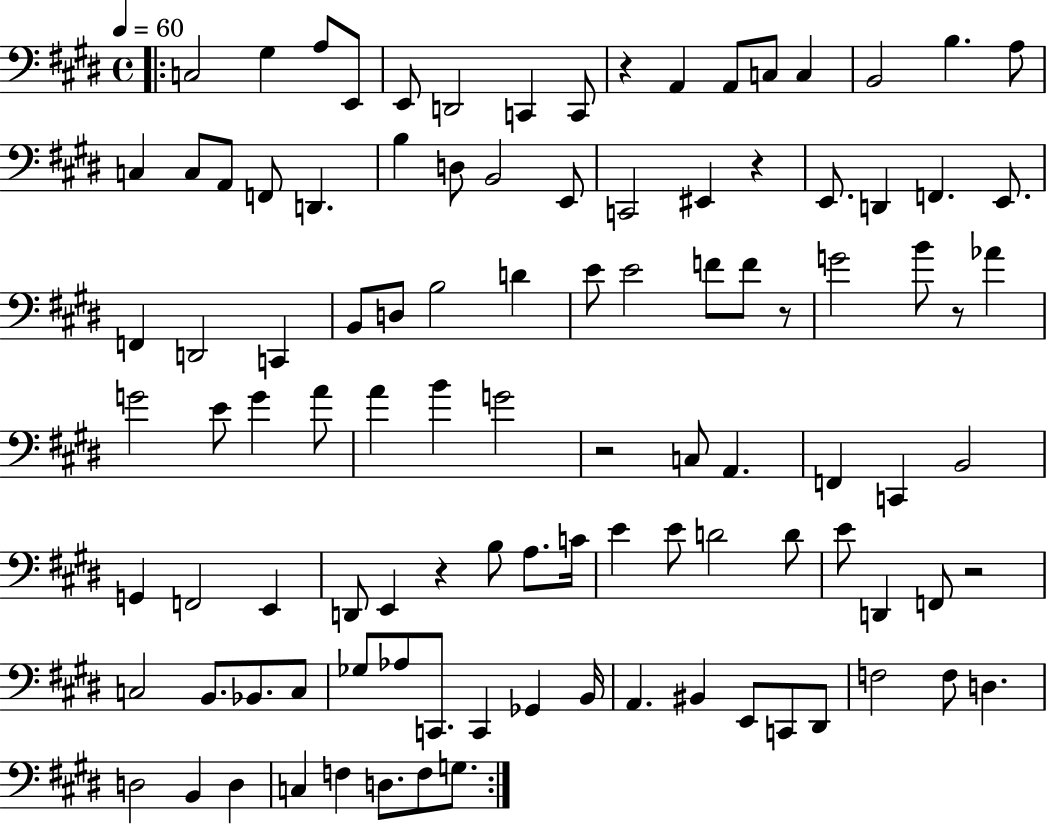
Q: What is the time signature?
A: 4/4